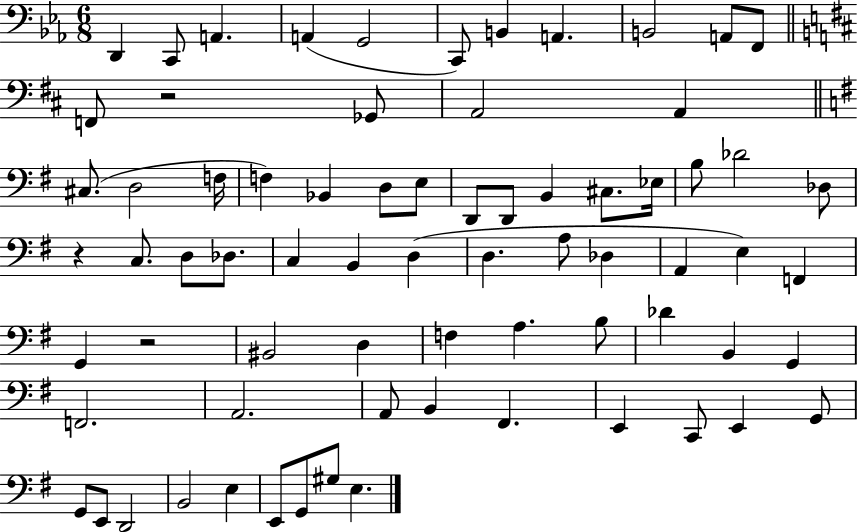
X:1
T:
M:6/8
L:1/8
K:Eb clef=bass
D,,2 C,, =A,,3 | (=A,,2 G,,4 | C,,) =B,,2 =A,,3 | =B,,4 =A,, F,, ||
K:Bm clef=bass
=F,, z4 _G,, | A,,4 A,,2 ||
K:G clef=bass
(^C,3/2 D,4 =F,/2 | =F,2) _B,,2 D, E, | D,, D,, B,,2 ^C,3/2 _E,/2 | B, _D4 _D, |
z2 C,3/2 D, _D,3/2 | C,2 B,,2 (D,2 | D,3 A, _D,2 | A,,2 E,2) =F,,2 |
G,,2 z4 | ^B,,4 D,2 | =F,2 A,3 B, | _D2 B,,2 G,,2 |
=F,,6 | A,,6 | A,, B,,2 F,,3 | E,,2 C,, E,,2 G,, |
G,, E,, D,,4 | B,,4 E,2 | E,, G,, ^G, E,3 |]